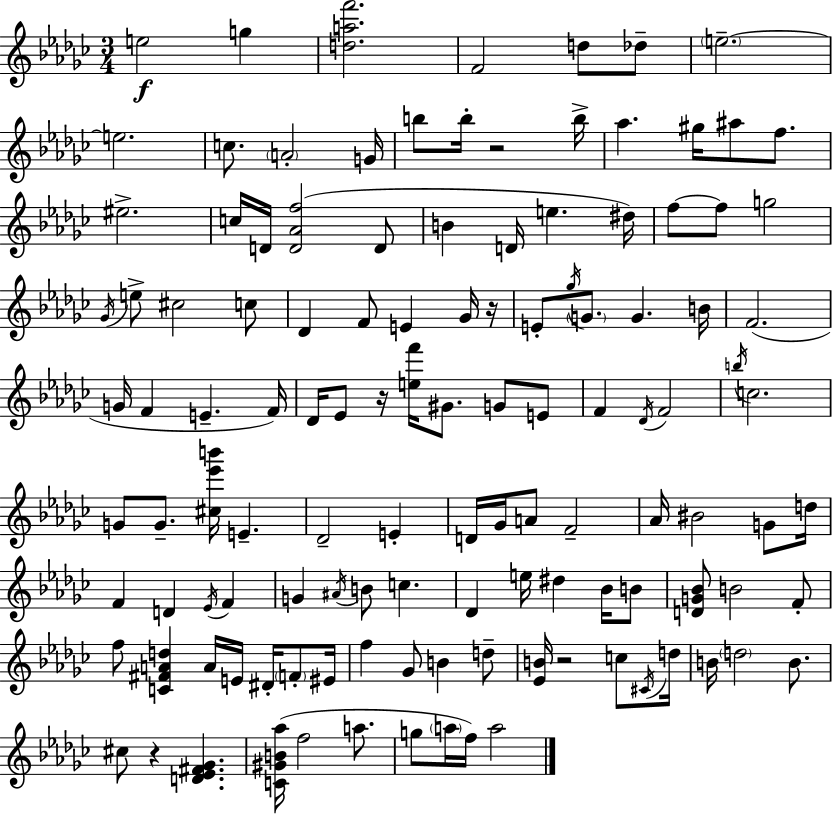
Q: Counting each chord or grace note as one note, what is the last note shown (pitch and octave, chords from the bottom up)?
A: A5